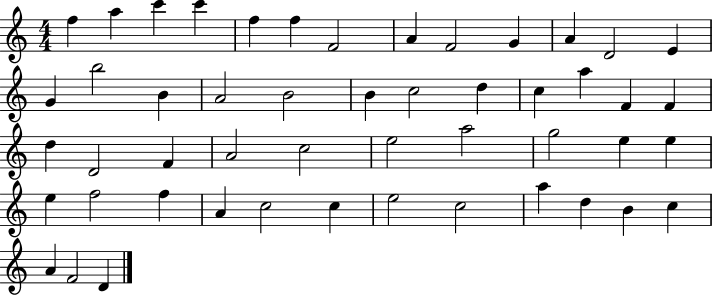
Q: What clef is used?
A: treble